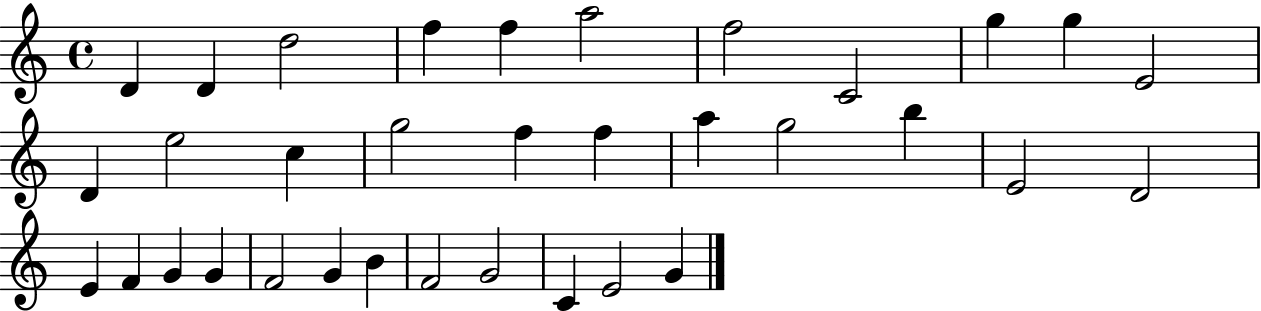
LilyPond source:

{
  \clef treble
  \time 4/4
  \defaultTimeSignature
  \key c \major
  d'4 d'4 d''2 | f''4 f''4 a''2 | f''2 c'2 | g''4 g''4 e'2 | \break d'4 e''2 c''4 | g''2 f''4 f''4 | a''4 g''2 b''4 | e'2 d'2 | \break e'4 f'4 g'4 g'4 | f'2 g'4 b'4 | f'2 g'2 | c'4 e'2 g'4 | \break \bar "|."
}